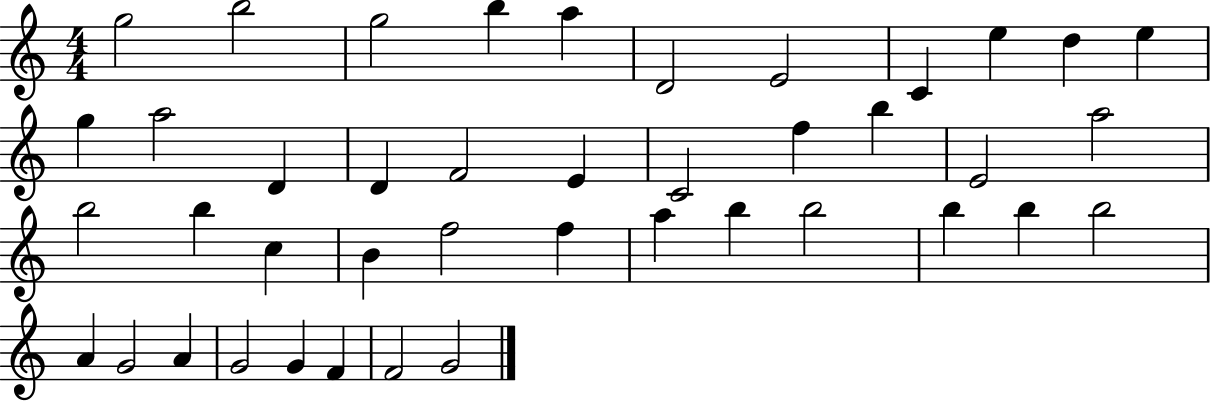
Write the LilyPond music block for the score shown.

{
  \clef treble
  \numericTimeSignature
  \time 4/4
  \key c \major
  g''2 b''2 | g''2 b''4 a''4 | d'2 e'2 | c'4 e''4 d''4 e''4 | \break g''4 a''2 d'4 | d'4 f'2 e'4 | c'2 f''4 b''4 | e'2 a''2 | \break b''2 b''4 c''4 | b'4 f''2 f''4 | a''4 b''4 b''2 | b''4 b''4 b''2 | \break a'4 g'2 a'4 | g'2 g'4 f'4 | f'2 g'2 | \bar "|."
}